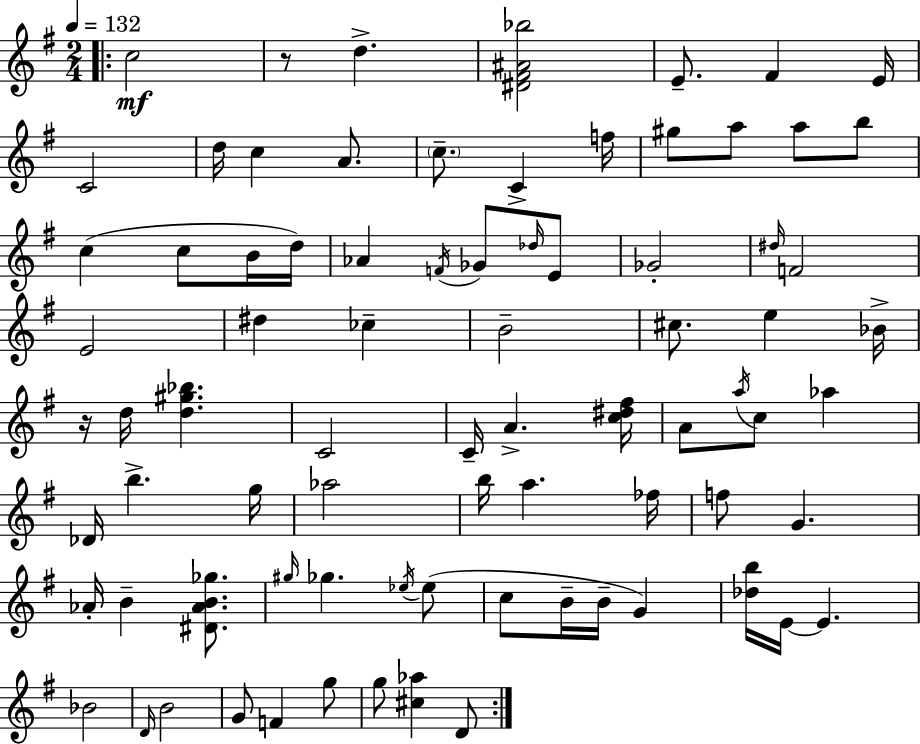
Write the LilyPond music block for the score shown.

{
  \clef treble
  \numericTimeSignature
  \time 2/4
  \key e \minor
  \tempo 4 = 132
  \repeat volta 2 { \bar ".|:" c''2\mf | r8 d''4.-> | <dis' fis' ais' bes''>2 | e'8.-- fis'4 e'16 | \break c'2 | d''16 c''4 a'8. | \parenthesize c''8.-- c'4-> f''16 | gis''8 a''8 a''8 b''8 | \break c''4( c''8 b'16 d''16) | aes'4 \acciaccatura { f'16 } ges'8 \grace { des''16 } e'8 | ges'2-. | \grace { dis''16 } f'2 | \break e'2 | dis''4 ces''4-- | b'2-- | cis''8. e''4 bes'16-> | \break r16 d''16 <d'' gis'' bes''>4. | c'2 | c'16-- a'4.-> <c'' dis'' fis''>16 | a'8 \acciaccatura { a''16 } c''8 aes''4 | \break des'16 b''4.-> g''16 | aes''2 | b''16 a''4. fes''16 | f''8 g'4. | \break aes'16-. b'4-- <dis' aes' b' ges''>8. | \grace { gis''16 } ges''4. \acciaccatura { ees''16 }( ees''8 | c''8 b'16-- b'16-- g'4) | <des'' b''>16 e'16~ e'4. | \break bes'2 | \grace { d'16 } b'2 | g'8 f'4 g''8 | g''8 <cis'' aes''>4 d'8 | \break }
}